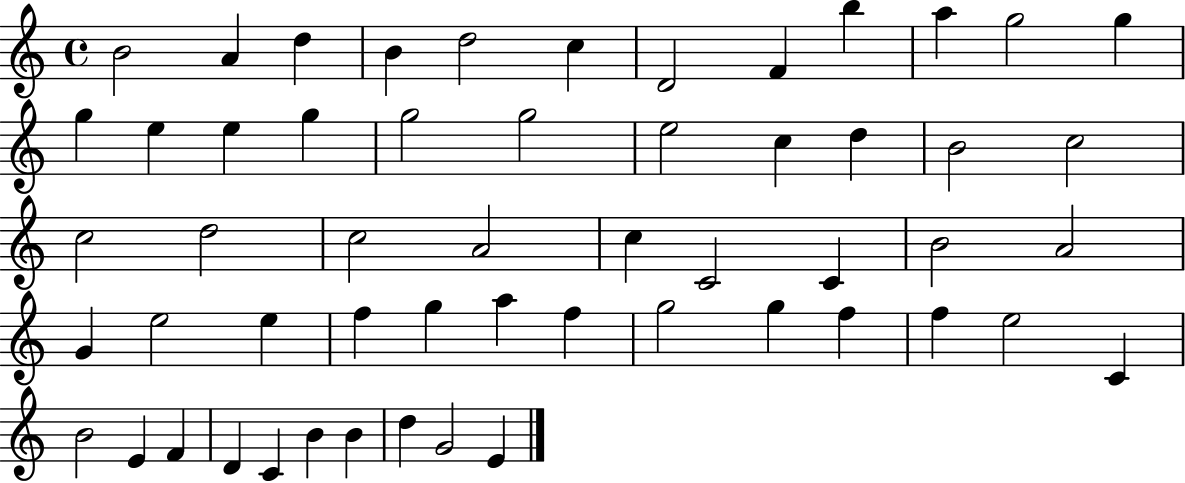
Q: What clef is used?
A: treble